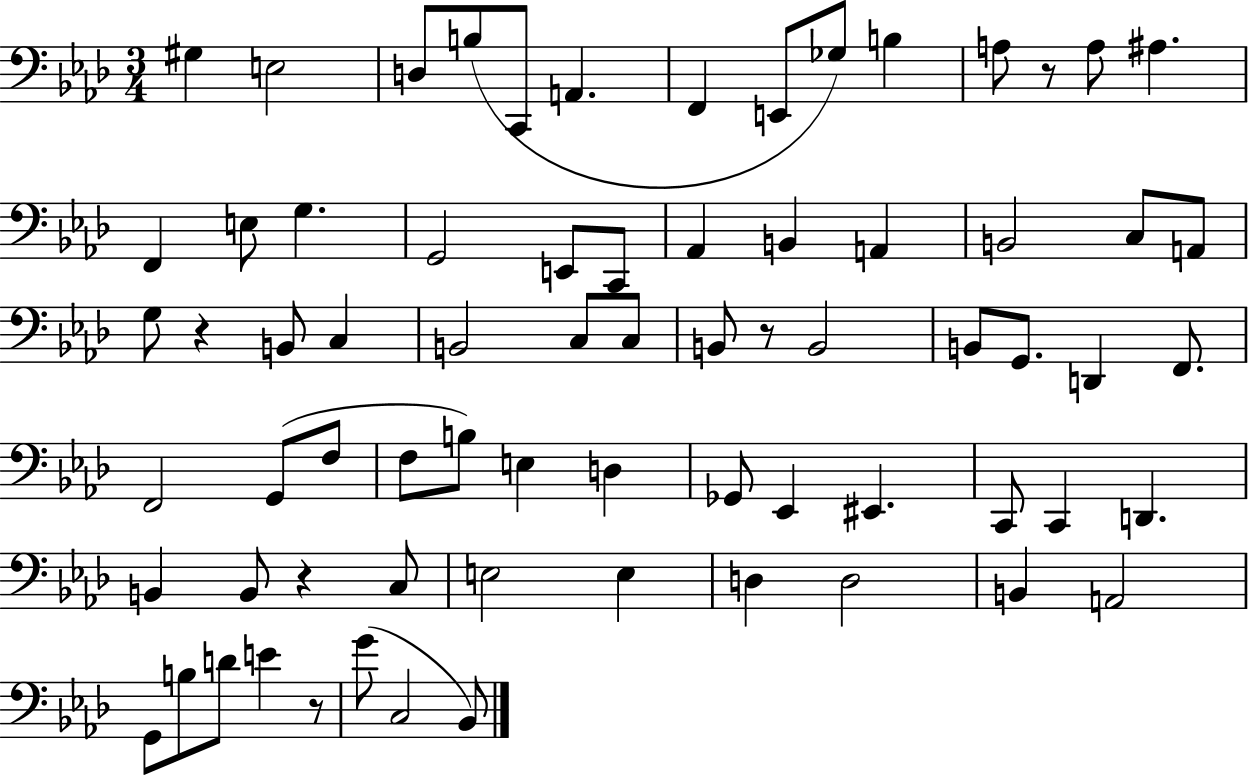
{
  \clef bass
  \numericTimeSignature
  \time 3/4
  \key aes \major
  gis4 e2 | d8 b8( c,8 a,4. | f,4 e,8 ges8) b4 | a8 r8 a8 ais4. | \break f,4 e8 g4. | g,2 e,8 c,8 | aes,4 b,4 a,4 | b,2 c8 a,8 | \break g8 r4 b,8 c4 | b,2 c8 c8 | b,8 r8 b,2 | b,8 g,8. d,4 f,8. | \break f,2 g,8( f8 | f8 b8) e4 d4 | ges,8 ees,4 eis,4. | c,8 c,4 d,4. | \break b,4 b,8 r4 c8 | e2 e4 | d4 d2 | b,4 a,2 | \break g,8 b8 d'8 e'4 r8 | g'8( c2 bes,8) | \bar "|."
}